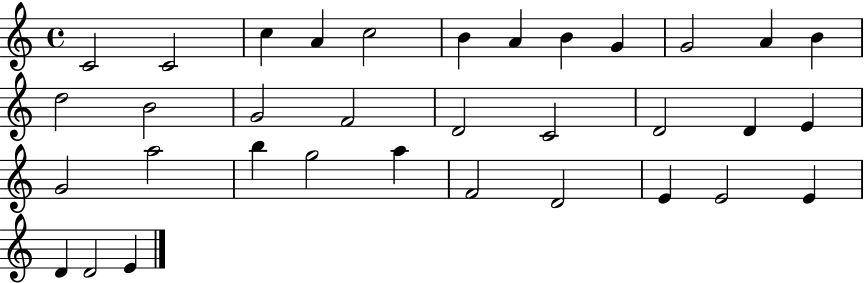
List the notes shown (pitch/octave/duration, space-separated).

C4/h C4/h C5/q A4/q C5/h B4/q A4/q B4/q G4/q G4/h A4/q B4/q D5/h B4/h G4/h F4/h D4/h C4/h D4/h D4/q E4/q G4/h A5/h B5/q G5/h A5/q F4/h D4/h E4/q E4/h E4/q D4/q D4/h E4/q